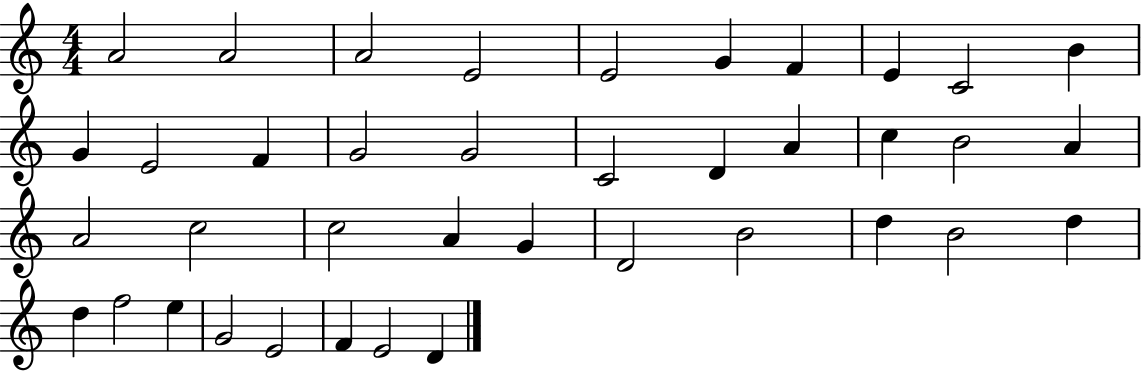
A4/h A4/h A4/h E4/h E4/h G4/q F4/q E4/q C4/h B4/q G4/q E4/h F4/q G4/h G4/h C4/h D4/q A4/q C5/q B4/h A4/q A4/h C5/h C5/h A4/q G4/q D4/h B4/h D5/q B4/h D5/q D5/q F5/h E5/q G4/h E4/h F4/q E4/h D4/q